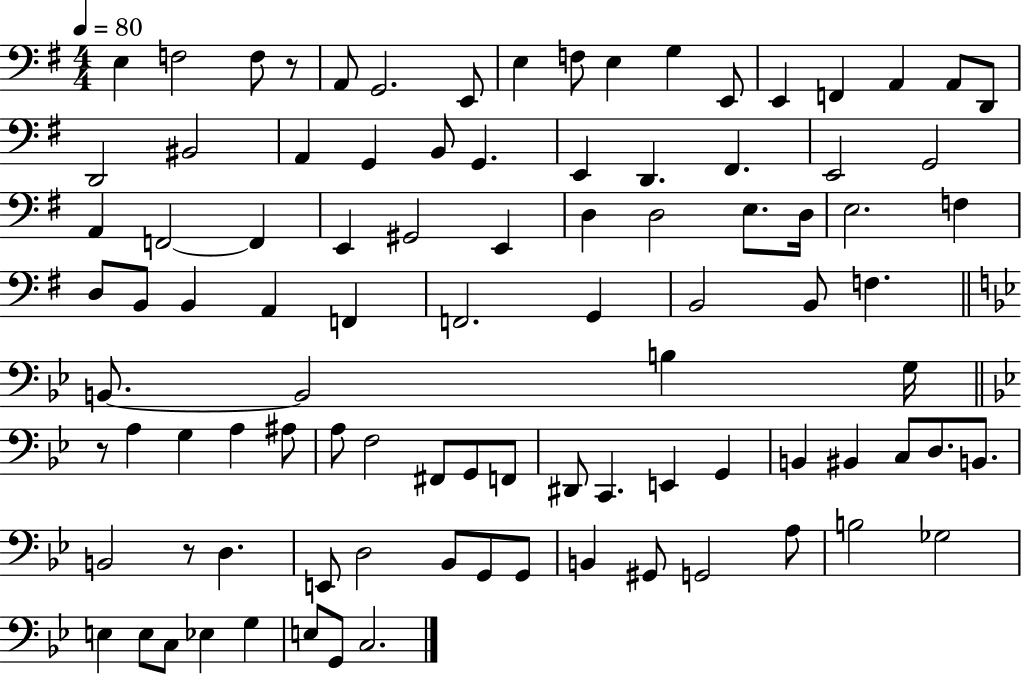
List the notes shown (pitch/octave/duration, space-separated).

E3/q F3/h F3/e R/e A2/e G2/h. E2/e E3/q F3/e E3/q G3/q E2/e E2/q F2/q A2/q A2/e D2/e D2/h B#2/h A2/q G2/q B2/e G2/q. E2/q D2/q. F#2/q. E2/h G2/h A2/q F2/h F2/q E2/q G#2/h E2/q D3/q D3/h E3/e. D3/s E3/h. F3/q D3/e B2/e B2/q A2/q F2/q F2/h. G2/q B2/h B2/e F3/q. B2/e. B2/h B3/q G3/s R/e A3/q G3/q A3/q A#3/e A3/e F3/h F#2/e G2/e F2/e D#2/e C2/q. E2/q G2/q B2/q B#2/q C3/e D3/e. B2/e. B2/h R/e D3/q. E2/e D3/h Bb2/e G2/e G2/e B2/q G#2/e G2/h A3/e B3/h Gb3/h E3/q E3/e C3/e Eb3/q G3/q E3/e G2/e C3/h.